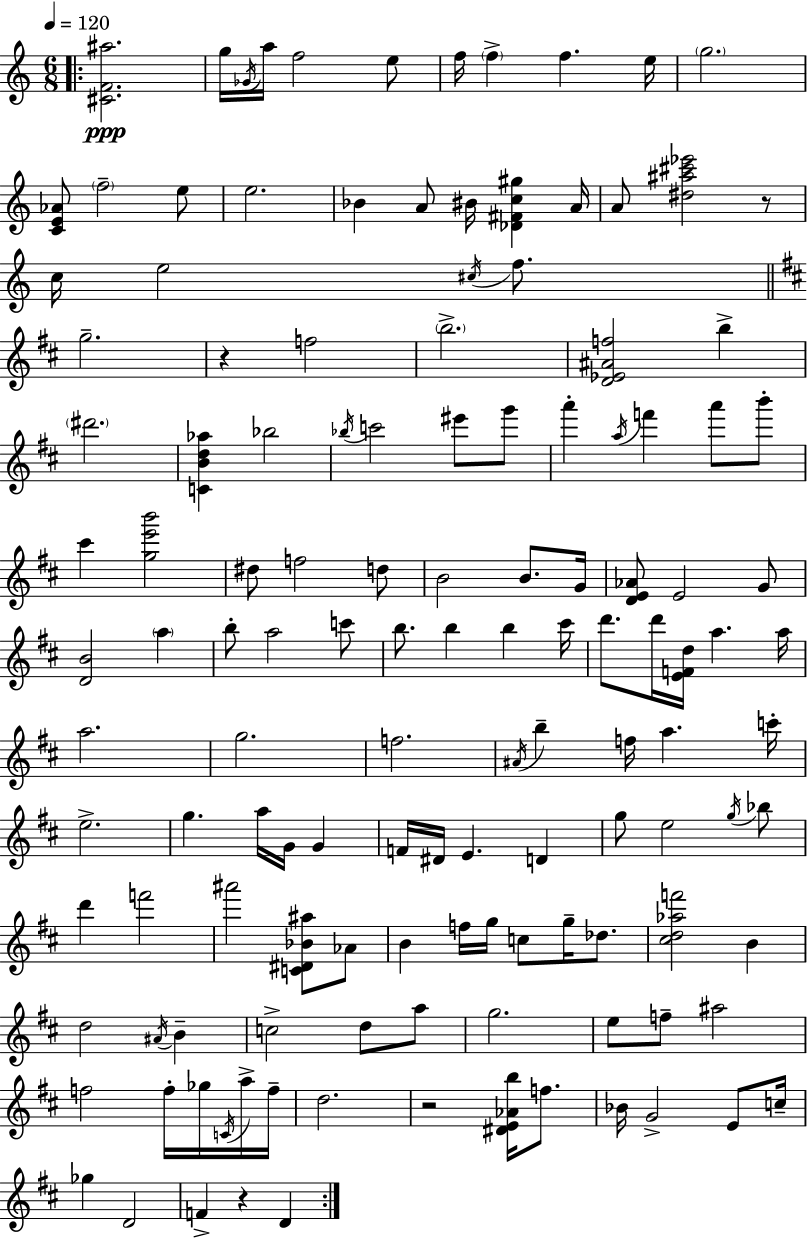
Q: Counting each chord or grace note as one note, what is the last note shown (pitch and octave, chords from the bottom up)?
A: D4